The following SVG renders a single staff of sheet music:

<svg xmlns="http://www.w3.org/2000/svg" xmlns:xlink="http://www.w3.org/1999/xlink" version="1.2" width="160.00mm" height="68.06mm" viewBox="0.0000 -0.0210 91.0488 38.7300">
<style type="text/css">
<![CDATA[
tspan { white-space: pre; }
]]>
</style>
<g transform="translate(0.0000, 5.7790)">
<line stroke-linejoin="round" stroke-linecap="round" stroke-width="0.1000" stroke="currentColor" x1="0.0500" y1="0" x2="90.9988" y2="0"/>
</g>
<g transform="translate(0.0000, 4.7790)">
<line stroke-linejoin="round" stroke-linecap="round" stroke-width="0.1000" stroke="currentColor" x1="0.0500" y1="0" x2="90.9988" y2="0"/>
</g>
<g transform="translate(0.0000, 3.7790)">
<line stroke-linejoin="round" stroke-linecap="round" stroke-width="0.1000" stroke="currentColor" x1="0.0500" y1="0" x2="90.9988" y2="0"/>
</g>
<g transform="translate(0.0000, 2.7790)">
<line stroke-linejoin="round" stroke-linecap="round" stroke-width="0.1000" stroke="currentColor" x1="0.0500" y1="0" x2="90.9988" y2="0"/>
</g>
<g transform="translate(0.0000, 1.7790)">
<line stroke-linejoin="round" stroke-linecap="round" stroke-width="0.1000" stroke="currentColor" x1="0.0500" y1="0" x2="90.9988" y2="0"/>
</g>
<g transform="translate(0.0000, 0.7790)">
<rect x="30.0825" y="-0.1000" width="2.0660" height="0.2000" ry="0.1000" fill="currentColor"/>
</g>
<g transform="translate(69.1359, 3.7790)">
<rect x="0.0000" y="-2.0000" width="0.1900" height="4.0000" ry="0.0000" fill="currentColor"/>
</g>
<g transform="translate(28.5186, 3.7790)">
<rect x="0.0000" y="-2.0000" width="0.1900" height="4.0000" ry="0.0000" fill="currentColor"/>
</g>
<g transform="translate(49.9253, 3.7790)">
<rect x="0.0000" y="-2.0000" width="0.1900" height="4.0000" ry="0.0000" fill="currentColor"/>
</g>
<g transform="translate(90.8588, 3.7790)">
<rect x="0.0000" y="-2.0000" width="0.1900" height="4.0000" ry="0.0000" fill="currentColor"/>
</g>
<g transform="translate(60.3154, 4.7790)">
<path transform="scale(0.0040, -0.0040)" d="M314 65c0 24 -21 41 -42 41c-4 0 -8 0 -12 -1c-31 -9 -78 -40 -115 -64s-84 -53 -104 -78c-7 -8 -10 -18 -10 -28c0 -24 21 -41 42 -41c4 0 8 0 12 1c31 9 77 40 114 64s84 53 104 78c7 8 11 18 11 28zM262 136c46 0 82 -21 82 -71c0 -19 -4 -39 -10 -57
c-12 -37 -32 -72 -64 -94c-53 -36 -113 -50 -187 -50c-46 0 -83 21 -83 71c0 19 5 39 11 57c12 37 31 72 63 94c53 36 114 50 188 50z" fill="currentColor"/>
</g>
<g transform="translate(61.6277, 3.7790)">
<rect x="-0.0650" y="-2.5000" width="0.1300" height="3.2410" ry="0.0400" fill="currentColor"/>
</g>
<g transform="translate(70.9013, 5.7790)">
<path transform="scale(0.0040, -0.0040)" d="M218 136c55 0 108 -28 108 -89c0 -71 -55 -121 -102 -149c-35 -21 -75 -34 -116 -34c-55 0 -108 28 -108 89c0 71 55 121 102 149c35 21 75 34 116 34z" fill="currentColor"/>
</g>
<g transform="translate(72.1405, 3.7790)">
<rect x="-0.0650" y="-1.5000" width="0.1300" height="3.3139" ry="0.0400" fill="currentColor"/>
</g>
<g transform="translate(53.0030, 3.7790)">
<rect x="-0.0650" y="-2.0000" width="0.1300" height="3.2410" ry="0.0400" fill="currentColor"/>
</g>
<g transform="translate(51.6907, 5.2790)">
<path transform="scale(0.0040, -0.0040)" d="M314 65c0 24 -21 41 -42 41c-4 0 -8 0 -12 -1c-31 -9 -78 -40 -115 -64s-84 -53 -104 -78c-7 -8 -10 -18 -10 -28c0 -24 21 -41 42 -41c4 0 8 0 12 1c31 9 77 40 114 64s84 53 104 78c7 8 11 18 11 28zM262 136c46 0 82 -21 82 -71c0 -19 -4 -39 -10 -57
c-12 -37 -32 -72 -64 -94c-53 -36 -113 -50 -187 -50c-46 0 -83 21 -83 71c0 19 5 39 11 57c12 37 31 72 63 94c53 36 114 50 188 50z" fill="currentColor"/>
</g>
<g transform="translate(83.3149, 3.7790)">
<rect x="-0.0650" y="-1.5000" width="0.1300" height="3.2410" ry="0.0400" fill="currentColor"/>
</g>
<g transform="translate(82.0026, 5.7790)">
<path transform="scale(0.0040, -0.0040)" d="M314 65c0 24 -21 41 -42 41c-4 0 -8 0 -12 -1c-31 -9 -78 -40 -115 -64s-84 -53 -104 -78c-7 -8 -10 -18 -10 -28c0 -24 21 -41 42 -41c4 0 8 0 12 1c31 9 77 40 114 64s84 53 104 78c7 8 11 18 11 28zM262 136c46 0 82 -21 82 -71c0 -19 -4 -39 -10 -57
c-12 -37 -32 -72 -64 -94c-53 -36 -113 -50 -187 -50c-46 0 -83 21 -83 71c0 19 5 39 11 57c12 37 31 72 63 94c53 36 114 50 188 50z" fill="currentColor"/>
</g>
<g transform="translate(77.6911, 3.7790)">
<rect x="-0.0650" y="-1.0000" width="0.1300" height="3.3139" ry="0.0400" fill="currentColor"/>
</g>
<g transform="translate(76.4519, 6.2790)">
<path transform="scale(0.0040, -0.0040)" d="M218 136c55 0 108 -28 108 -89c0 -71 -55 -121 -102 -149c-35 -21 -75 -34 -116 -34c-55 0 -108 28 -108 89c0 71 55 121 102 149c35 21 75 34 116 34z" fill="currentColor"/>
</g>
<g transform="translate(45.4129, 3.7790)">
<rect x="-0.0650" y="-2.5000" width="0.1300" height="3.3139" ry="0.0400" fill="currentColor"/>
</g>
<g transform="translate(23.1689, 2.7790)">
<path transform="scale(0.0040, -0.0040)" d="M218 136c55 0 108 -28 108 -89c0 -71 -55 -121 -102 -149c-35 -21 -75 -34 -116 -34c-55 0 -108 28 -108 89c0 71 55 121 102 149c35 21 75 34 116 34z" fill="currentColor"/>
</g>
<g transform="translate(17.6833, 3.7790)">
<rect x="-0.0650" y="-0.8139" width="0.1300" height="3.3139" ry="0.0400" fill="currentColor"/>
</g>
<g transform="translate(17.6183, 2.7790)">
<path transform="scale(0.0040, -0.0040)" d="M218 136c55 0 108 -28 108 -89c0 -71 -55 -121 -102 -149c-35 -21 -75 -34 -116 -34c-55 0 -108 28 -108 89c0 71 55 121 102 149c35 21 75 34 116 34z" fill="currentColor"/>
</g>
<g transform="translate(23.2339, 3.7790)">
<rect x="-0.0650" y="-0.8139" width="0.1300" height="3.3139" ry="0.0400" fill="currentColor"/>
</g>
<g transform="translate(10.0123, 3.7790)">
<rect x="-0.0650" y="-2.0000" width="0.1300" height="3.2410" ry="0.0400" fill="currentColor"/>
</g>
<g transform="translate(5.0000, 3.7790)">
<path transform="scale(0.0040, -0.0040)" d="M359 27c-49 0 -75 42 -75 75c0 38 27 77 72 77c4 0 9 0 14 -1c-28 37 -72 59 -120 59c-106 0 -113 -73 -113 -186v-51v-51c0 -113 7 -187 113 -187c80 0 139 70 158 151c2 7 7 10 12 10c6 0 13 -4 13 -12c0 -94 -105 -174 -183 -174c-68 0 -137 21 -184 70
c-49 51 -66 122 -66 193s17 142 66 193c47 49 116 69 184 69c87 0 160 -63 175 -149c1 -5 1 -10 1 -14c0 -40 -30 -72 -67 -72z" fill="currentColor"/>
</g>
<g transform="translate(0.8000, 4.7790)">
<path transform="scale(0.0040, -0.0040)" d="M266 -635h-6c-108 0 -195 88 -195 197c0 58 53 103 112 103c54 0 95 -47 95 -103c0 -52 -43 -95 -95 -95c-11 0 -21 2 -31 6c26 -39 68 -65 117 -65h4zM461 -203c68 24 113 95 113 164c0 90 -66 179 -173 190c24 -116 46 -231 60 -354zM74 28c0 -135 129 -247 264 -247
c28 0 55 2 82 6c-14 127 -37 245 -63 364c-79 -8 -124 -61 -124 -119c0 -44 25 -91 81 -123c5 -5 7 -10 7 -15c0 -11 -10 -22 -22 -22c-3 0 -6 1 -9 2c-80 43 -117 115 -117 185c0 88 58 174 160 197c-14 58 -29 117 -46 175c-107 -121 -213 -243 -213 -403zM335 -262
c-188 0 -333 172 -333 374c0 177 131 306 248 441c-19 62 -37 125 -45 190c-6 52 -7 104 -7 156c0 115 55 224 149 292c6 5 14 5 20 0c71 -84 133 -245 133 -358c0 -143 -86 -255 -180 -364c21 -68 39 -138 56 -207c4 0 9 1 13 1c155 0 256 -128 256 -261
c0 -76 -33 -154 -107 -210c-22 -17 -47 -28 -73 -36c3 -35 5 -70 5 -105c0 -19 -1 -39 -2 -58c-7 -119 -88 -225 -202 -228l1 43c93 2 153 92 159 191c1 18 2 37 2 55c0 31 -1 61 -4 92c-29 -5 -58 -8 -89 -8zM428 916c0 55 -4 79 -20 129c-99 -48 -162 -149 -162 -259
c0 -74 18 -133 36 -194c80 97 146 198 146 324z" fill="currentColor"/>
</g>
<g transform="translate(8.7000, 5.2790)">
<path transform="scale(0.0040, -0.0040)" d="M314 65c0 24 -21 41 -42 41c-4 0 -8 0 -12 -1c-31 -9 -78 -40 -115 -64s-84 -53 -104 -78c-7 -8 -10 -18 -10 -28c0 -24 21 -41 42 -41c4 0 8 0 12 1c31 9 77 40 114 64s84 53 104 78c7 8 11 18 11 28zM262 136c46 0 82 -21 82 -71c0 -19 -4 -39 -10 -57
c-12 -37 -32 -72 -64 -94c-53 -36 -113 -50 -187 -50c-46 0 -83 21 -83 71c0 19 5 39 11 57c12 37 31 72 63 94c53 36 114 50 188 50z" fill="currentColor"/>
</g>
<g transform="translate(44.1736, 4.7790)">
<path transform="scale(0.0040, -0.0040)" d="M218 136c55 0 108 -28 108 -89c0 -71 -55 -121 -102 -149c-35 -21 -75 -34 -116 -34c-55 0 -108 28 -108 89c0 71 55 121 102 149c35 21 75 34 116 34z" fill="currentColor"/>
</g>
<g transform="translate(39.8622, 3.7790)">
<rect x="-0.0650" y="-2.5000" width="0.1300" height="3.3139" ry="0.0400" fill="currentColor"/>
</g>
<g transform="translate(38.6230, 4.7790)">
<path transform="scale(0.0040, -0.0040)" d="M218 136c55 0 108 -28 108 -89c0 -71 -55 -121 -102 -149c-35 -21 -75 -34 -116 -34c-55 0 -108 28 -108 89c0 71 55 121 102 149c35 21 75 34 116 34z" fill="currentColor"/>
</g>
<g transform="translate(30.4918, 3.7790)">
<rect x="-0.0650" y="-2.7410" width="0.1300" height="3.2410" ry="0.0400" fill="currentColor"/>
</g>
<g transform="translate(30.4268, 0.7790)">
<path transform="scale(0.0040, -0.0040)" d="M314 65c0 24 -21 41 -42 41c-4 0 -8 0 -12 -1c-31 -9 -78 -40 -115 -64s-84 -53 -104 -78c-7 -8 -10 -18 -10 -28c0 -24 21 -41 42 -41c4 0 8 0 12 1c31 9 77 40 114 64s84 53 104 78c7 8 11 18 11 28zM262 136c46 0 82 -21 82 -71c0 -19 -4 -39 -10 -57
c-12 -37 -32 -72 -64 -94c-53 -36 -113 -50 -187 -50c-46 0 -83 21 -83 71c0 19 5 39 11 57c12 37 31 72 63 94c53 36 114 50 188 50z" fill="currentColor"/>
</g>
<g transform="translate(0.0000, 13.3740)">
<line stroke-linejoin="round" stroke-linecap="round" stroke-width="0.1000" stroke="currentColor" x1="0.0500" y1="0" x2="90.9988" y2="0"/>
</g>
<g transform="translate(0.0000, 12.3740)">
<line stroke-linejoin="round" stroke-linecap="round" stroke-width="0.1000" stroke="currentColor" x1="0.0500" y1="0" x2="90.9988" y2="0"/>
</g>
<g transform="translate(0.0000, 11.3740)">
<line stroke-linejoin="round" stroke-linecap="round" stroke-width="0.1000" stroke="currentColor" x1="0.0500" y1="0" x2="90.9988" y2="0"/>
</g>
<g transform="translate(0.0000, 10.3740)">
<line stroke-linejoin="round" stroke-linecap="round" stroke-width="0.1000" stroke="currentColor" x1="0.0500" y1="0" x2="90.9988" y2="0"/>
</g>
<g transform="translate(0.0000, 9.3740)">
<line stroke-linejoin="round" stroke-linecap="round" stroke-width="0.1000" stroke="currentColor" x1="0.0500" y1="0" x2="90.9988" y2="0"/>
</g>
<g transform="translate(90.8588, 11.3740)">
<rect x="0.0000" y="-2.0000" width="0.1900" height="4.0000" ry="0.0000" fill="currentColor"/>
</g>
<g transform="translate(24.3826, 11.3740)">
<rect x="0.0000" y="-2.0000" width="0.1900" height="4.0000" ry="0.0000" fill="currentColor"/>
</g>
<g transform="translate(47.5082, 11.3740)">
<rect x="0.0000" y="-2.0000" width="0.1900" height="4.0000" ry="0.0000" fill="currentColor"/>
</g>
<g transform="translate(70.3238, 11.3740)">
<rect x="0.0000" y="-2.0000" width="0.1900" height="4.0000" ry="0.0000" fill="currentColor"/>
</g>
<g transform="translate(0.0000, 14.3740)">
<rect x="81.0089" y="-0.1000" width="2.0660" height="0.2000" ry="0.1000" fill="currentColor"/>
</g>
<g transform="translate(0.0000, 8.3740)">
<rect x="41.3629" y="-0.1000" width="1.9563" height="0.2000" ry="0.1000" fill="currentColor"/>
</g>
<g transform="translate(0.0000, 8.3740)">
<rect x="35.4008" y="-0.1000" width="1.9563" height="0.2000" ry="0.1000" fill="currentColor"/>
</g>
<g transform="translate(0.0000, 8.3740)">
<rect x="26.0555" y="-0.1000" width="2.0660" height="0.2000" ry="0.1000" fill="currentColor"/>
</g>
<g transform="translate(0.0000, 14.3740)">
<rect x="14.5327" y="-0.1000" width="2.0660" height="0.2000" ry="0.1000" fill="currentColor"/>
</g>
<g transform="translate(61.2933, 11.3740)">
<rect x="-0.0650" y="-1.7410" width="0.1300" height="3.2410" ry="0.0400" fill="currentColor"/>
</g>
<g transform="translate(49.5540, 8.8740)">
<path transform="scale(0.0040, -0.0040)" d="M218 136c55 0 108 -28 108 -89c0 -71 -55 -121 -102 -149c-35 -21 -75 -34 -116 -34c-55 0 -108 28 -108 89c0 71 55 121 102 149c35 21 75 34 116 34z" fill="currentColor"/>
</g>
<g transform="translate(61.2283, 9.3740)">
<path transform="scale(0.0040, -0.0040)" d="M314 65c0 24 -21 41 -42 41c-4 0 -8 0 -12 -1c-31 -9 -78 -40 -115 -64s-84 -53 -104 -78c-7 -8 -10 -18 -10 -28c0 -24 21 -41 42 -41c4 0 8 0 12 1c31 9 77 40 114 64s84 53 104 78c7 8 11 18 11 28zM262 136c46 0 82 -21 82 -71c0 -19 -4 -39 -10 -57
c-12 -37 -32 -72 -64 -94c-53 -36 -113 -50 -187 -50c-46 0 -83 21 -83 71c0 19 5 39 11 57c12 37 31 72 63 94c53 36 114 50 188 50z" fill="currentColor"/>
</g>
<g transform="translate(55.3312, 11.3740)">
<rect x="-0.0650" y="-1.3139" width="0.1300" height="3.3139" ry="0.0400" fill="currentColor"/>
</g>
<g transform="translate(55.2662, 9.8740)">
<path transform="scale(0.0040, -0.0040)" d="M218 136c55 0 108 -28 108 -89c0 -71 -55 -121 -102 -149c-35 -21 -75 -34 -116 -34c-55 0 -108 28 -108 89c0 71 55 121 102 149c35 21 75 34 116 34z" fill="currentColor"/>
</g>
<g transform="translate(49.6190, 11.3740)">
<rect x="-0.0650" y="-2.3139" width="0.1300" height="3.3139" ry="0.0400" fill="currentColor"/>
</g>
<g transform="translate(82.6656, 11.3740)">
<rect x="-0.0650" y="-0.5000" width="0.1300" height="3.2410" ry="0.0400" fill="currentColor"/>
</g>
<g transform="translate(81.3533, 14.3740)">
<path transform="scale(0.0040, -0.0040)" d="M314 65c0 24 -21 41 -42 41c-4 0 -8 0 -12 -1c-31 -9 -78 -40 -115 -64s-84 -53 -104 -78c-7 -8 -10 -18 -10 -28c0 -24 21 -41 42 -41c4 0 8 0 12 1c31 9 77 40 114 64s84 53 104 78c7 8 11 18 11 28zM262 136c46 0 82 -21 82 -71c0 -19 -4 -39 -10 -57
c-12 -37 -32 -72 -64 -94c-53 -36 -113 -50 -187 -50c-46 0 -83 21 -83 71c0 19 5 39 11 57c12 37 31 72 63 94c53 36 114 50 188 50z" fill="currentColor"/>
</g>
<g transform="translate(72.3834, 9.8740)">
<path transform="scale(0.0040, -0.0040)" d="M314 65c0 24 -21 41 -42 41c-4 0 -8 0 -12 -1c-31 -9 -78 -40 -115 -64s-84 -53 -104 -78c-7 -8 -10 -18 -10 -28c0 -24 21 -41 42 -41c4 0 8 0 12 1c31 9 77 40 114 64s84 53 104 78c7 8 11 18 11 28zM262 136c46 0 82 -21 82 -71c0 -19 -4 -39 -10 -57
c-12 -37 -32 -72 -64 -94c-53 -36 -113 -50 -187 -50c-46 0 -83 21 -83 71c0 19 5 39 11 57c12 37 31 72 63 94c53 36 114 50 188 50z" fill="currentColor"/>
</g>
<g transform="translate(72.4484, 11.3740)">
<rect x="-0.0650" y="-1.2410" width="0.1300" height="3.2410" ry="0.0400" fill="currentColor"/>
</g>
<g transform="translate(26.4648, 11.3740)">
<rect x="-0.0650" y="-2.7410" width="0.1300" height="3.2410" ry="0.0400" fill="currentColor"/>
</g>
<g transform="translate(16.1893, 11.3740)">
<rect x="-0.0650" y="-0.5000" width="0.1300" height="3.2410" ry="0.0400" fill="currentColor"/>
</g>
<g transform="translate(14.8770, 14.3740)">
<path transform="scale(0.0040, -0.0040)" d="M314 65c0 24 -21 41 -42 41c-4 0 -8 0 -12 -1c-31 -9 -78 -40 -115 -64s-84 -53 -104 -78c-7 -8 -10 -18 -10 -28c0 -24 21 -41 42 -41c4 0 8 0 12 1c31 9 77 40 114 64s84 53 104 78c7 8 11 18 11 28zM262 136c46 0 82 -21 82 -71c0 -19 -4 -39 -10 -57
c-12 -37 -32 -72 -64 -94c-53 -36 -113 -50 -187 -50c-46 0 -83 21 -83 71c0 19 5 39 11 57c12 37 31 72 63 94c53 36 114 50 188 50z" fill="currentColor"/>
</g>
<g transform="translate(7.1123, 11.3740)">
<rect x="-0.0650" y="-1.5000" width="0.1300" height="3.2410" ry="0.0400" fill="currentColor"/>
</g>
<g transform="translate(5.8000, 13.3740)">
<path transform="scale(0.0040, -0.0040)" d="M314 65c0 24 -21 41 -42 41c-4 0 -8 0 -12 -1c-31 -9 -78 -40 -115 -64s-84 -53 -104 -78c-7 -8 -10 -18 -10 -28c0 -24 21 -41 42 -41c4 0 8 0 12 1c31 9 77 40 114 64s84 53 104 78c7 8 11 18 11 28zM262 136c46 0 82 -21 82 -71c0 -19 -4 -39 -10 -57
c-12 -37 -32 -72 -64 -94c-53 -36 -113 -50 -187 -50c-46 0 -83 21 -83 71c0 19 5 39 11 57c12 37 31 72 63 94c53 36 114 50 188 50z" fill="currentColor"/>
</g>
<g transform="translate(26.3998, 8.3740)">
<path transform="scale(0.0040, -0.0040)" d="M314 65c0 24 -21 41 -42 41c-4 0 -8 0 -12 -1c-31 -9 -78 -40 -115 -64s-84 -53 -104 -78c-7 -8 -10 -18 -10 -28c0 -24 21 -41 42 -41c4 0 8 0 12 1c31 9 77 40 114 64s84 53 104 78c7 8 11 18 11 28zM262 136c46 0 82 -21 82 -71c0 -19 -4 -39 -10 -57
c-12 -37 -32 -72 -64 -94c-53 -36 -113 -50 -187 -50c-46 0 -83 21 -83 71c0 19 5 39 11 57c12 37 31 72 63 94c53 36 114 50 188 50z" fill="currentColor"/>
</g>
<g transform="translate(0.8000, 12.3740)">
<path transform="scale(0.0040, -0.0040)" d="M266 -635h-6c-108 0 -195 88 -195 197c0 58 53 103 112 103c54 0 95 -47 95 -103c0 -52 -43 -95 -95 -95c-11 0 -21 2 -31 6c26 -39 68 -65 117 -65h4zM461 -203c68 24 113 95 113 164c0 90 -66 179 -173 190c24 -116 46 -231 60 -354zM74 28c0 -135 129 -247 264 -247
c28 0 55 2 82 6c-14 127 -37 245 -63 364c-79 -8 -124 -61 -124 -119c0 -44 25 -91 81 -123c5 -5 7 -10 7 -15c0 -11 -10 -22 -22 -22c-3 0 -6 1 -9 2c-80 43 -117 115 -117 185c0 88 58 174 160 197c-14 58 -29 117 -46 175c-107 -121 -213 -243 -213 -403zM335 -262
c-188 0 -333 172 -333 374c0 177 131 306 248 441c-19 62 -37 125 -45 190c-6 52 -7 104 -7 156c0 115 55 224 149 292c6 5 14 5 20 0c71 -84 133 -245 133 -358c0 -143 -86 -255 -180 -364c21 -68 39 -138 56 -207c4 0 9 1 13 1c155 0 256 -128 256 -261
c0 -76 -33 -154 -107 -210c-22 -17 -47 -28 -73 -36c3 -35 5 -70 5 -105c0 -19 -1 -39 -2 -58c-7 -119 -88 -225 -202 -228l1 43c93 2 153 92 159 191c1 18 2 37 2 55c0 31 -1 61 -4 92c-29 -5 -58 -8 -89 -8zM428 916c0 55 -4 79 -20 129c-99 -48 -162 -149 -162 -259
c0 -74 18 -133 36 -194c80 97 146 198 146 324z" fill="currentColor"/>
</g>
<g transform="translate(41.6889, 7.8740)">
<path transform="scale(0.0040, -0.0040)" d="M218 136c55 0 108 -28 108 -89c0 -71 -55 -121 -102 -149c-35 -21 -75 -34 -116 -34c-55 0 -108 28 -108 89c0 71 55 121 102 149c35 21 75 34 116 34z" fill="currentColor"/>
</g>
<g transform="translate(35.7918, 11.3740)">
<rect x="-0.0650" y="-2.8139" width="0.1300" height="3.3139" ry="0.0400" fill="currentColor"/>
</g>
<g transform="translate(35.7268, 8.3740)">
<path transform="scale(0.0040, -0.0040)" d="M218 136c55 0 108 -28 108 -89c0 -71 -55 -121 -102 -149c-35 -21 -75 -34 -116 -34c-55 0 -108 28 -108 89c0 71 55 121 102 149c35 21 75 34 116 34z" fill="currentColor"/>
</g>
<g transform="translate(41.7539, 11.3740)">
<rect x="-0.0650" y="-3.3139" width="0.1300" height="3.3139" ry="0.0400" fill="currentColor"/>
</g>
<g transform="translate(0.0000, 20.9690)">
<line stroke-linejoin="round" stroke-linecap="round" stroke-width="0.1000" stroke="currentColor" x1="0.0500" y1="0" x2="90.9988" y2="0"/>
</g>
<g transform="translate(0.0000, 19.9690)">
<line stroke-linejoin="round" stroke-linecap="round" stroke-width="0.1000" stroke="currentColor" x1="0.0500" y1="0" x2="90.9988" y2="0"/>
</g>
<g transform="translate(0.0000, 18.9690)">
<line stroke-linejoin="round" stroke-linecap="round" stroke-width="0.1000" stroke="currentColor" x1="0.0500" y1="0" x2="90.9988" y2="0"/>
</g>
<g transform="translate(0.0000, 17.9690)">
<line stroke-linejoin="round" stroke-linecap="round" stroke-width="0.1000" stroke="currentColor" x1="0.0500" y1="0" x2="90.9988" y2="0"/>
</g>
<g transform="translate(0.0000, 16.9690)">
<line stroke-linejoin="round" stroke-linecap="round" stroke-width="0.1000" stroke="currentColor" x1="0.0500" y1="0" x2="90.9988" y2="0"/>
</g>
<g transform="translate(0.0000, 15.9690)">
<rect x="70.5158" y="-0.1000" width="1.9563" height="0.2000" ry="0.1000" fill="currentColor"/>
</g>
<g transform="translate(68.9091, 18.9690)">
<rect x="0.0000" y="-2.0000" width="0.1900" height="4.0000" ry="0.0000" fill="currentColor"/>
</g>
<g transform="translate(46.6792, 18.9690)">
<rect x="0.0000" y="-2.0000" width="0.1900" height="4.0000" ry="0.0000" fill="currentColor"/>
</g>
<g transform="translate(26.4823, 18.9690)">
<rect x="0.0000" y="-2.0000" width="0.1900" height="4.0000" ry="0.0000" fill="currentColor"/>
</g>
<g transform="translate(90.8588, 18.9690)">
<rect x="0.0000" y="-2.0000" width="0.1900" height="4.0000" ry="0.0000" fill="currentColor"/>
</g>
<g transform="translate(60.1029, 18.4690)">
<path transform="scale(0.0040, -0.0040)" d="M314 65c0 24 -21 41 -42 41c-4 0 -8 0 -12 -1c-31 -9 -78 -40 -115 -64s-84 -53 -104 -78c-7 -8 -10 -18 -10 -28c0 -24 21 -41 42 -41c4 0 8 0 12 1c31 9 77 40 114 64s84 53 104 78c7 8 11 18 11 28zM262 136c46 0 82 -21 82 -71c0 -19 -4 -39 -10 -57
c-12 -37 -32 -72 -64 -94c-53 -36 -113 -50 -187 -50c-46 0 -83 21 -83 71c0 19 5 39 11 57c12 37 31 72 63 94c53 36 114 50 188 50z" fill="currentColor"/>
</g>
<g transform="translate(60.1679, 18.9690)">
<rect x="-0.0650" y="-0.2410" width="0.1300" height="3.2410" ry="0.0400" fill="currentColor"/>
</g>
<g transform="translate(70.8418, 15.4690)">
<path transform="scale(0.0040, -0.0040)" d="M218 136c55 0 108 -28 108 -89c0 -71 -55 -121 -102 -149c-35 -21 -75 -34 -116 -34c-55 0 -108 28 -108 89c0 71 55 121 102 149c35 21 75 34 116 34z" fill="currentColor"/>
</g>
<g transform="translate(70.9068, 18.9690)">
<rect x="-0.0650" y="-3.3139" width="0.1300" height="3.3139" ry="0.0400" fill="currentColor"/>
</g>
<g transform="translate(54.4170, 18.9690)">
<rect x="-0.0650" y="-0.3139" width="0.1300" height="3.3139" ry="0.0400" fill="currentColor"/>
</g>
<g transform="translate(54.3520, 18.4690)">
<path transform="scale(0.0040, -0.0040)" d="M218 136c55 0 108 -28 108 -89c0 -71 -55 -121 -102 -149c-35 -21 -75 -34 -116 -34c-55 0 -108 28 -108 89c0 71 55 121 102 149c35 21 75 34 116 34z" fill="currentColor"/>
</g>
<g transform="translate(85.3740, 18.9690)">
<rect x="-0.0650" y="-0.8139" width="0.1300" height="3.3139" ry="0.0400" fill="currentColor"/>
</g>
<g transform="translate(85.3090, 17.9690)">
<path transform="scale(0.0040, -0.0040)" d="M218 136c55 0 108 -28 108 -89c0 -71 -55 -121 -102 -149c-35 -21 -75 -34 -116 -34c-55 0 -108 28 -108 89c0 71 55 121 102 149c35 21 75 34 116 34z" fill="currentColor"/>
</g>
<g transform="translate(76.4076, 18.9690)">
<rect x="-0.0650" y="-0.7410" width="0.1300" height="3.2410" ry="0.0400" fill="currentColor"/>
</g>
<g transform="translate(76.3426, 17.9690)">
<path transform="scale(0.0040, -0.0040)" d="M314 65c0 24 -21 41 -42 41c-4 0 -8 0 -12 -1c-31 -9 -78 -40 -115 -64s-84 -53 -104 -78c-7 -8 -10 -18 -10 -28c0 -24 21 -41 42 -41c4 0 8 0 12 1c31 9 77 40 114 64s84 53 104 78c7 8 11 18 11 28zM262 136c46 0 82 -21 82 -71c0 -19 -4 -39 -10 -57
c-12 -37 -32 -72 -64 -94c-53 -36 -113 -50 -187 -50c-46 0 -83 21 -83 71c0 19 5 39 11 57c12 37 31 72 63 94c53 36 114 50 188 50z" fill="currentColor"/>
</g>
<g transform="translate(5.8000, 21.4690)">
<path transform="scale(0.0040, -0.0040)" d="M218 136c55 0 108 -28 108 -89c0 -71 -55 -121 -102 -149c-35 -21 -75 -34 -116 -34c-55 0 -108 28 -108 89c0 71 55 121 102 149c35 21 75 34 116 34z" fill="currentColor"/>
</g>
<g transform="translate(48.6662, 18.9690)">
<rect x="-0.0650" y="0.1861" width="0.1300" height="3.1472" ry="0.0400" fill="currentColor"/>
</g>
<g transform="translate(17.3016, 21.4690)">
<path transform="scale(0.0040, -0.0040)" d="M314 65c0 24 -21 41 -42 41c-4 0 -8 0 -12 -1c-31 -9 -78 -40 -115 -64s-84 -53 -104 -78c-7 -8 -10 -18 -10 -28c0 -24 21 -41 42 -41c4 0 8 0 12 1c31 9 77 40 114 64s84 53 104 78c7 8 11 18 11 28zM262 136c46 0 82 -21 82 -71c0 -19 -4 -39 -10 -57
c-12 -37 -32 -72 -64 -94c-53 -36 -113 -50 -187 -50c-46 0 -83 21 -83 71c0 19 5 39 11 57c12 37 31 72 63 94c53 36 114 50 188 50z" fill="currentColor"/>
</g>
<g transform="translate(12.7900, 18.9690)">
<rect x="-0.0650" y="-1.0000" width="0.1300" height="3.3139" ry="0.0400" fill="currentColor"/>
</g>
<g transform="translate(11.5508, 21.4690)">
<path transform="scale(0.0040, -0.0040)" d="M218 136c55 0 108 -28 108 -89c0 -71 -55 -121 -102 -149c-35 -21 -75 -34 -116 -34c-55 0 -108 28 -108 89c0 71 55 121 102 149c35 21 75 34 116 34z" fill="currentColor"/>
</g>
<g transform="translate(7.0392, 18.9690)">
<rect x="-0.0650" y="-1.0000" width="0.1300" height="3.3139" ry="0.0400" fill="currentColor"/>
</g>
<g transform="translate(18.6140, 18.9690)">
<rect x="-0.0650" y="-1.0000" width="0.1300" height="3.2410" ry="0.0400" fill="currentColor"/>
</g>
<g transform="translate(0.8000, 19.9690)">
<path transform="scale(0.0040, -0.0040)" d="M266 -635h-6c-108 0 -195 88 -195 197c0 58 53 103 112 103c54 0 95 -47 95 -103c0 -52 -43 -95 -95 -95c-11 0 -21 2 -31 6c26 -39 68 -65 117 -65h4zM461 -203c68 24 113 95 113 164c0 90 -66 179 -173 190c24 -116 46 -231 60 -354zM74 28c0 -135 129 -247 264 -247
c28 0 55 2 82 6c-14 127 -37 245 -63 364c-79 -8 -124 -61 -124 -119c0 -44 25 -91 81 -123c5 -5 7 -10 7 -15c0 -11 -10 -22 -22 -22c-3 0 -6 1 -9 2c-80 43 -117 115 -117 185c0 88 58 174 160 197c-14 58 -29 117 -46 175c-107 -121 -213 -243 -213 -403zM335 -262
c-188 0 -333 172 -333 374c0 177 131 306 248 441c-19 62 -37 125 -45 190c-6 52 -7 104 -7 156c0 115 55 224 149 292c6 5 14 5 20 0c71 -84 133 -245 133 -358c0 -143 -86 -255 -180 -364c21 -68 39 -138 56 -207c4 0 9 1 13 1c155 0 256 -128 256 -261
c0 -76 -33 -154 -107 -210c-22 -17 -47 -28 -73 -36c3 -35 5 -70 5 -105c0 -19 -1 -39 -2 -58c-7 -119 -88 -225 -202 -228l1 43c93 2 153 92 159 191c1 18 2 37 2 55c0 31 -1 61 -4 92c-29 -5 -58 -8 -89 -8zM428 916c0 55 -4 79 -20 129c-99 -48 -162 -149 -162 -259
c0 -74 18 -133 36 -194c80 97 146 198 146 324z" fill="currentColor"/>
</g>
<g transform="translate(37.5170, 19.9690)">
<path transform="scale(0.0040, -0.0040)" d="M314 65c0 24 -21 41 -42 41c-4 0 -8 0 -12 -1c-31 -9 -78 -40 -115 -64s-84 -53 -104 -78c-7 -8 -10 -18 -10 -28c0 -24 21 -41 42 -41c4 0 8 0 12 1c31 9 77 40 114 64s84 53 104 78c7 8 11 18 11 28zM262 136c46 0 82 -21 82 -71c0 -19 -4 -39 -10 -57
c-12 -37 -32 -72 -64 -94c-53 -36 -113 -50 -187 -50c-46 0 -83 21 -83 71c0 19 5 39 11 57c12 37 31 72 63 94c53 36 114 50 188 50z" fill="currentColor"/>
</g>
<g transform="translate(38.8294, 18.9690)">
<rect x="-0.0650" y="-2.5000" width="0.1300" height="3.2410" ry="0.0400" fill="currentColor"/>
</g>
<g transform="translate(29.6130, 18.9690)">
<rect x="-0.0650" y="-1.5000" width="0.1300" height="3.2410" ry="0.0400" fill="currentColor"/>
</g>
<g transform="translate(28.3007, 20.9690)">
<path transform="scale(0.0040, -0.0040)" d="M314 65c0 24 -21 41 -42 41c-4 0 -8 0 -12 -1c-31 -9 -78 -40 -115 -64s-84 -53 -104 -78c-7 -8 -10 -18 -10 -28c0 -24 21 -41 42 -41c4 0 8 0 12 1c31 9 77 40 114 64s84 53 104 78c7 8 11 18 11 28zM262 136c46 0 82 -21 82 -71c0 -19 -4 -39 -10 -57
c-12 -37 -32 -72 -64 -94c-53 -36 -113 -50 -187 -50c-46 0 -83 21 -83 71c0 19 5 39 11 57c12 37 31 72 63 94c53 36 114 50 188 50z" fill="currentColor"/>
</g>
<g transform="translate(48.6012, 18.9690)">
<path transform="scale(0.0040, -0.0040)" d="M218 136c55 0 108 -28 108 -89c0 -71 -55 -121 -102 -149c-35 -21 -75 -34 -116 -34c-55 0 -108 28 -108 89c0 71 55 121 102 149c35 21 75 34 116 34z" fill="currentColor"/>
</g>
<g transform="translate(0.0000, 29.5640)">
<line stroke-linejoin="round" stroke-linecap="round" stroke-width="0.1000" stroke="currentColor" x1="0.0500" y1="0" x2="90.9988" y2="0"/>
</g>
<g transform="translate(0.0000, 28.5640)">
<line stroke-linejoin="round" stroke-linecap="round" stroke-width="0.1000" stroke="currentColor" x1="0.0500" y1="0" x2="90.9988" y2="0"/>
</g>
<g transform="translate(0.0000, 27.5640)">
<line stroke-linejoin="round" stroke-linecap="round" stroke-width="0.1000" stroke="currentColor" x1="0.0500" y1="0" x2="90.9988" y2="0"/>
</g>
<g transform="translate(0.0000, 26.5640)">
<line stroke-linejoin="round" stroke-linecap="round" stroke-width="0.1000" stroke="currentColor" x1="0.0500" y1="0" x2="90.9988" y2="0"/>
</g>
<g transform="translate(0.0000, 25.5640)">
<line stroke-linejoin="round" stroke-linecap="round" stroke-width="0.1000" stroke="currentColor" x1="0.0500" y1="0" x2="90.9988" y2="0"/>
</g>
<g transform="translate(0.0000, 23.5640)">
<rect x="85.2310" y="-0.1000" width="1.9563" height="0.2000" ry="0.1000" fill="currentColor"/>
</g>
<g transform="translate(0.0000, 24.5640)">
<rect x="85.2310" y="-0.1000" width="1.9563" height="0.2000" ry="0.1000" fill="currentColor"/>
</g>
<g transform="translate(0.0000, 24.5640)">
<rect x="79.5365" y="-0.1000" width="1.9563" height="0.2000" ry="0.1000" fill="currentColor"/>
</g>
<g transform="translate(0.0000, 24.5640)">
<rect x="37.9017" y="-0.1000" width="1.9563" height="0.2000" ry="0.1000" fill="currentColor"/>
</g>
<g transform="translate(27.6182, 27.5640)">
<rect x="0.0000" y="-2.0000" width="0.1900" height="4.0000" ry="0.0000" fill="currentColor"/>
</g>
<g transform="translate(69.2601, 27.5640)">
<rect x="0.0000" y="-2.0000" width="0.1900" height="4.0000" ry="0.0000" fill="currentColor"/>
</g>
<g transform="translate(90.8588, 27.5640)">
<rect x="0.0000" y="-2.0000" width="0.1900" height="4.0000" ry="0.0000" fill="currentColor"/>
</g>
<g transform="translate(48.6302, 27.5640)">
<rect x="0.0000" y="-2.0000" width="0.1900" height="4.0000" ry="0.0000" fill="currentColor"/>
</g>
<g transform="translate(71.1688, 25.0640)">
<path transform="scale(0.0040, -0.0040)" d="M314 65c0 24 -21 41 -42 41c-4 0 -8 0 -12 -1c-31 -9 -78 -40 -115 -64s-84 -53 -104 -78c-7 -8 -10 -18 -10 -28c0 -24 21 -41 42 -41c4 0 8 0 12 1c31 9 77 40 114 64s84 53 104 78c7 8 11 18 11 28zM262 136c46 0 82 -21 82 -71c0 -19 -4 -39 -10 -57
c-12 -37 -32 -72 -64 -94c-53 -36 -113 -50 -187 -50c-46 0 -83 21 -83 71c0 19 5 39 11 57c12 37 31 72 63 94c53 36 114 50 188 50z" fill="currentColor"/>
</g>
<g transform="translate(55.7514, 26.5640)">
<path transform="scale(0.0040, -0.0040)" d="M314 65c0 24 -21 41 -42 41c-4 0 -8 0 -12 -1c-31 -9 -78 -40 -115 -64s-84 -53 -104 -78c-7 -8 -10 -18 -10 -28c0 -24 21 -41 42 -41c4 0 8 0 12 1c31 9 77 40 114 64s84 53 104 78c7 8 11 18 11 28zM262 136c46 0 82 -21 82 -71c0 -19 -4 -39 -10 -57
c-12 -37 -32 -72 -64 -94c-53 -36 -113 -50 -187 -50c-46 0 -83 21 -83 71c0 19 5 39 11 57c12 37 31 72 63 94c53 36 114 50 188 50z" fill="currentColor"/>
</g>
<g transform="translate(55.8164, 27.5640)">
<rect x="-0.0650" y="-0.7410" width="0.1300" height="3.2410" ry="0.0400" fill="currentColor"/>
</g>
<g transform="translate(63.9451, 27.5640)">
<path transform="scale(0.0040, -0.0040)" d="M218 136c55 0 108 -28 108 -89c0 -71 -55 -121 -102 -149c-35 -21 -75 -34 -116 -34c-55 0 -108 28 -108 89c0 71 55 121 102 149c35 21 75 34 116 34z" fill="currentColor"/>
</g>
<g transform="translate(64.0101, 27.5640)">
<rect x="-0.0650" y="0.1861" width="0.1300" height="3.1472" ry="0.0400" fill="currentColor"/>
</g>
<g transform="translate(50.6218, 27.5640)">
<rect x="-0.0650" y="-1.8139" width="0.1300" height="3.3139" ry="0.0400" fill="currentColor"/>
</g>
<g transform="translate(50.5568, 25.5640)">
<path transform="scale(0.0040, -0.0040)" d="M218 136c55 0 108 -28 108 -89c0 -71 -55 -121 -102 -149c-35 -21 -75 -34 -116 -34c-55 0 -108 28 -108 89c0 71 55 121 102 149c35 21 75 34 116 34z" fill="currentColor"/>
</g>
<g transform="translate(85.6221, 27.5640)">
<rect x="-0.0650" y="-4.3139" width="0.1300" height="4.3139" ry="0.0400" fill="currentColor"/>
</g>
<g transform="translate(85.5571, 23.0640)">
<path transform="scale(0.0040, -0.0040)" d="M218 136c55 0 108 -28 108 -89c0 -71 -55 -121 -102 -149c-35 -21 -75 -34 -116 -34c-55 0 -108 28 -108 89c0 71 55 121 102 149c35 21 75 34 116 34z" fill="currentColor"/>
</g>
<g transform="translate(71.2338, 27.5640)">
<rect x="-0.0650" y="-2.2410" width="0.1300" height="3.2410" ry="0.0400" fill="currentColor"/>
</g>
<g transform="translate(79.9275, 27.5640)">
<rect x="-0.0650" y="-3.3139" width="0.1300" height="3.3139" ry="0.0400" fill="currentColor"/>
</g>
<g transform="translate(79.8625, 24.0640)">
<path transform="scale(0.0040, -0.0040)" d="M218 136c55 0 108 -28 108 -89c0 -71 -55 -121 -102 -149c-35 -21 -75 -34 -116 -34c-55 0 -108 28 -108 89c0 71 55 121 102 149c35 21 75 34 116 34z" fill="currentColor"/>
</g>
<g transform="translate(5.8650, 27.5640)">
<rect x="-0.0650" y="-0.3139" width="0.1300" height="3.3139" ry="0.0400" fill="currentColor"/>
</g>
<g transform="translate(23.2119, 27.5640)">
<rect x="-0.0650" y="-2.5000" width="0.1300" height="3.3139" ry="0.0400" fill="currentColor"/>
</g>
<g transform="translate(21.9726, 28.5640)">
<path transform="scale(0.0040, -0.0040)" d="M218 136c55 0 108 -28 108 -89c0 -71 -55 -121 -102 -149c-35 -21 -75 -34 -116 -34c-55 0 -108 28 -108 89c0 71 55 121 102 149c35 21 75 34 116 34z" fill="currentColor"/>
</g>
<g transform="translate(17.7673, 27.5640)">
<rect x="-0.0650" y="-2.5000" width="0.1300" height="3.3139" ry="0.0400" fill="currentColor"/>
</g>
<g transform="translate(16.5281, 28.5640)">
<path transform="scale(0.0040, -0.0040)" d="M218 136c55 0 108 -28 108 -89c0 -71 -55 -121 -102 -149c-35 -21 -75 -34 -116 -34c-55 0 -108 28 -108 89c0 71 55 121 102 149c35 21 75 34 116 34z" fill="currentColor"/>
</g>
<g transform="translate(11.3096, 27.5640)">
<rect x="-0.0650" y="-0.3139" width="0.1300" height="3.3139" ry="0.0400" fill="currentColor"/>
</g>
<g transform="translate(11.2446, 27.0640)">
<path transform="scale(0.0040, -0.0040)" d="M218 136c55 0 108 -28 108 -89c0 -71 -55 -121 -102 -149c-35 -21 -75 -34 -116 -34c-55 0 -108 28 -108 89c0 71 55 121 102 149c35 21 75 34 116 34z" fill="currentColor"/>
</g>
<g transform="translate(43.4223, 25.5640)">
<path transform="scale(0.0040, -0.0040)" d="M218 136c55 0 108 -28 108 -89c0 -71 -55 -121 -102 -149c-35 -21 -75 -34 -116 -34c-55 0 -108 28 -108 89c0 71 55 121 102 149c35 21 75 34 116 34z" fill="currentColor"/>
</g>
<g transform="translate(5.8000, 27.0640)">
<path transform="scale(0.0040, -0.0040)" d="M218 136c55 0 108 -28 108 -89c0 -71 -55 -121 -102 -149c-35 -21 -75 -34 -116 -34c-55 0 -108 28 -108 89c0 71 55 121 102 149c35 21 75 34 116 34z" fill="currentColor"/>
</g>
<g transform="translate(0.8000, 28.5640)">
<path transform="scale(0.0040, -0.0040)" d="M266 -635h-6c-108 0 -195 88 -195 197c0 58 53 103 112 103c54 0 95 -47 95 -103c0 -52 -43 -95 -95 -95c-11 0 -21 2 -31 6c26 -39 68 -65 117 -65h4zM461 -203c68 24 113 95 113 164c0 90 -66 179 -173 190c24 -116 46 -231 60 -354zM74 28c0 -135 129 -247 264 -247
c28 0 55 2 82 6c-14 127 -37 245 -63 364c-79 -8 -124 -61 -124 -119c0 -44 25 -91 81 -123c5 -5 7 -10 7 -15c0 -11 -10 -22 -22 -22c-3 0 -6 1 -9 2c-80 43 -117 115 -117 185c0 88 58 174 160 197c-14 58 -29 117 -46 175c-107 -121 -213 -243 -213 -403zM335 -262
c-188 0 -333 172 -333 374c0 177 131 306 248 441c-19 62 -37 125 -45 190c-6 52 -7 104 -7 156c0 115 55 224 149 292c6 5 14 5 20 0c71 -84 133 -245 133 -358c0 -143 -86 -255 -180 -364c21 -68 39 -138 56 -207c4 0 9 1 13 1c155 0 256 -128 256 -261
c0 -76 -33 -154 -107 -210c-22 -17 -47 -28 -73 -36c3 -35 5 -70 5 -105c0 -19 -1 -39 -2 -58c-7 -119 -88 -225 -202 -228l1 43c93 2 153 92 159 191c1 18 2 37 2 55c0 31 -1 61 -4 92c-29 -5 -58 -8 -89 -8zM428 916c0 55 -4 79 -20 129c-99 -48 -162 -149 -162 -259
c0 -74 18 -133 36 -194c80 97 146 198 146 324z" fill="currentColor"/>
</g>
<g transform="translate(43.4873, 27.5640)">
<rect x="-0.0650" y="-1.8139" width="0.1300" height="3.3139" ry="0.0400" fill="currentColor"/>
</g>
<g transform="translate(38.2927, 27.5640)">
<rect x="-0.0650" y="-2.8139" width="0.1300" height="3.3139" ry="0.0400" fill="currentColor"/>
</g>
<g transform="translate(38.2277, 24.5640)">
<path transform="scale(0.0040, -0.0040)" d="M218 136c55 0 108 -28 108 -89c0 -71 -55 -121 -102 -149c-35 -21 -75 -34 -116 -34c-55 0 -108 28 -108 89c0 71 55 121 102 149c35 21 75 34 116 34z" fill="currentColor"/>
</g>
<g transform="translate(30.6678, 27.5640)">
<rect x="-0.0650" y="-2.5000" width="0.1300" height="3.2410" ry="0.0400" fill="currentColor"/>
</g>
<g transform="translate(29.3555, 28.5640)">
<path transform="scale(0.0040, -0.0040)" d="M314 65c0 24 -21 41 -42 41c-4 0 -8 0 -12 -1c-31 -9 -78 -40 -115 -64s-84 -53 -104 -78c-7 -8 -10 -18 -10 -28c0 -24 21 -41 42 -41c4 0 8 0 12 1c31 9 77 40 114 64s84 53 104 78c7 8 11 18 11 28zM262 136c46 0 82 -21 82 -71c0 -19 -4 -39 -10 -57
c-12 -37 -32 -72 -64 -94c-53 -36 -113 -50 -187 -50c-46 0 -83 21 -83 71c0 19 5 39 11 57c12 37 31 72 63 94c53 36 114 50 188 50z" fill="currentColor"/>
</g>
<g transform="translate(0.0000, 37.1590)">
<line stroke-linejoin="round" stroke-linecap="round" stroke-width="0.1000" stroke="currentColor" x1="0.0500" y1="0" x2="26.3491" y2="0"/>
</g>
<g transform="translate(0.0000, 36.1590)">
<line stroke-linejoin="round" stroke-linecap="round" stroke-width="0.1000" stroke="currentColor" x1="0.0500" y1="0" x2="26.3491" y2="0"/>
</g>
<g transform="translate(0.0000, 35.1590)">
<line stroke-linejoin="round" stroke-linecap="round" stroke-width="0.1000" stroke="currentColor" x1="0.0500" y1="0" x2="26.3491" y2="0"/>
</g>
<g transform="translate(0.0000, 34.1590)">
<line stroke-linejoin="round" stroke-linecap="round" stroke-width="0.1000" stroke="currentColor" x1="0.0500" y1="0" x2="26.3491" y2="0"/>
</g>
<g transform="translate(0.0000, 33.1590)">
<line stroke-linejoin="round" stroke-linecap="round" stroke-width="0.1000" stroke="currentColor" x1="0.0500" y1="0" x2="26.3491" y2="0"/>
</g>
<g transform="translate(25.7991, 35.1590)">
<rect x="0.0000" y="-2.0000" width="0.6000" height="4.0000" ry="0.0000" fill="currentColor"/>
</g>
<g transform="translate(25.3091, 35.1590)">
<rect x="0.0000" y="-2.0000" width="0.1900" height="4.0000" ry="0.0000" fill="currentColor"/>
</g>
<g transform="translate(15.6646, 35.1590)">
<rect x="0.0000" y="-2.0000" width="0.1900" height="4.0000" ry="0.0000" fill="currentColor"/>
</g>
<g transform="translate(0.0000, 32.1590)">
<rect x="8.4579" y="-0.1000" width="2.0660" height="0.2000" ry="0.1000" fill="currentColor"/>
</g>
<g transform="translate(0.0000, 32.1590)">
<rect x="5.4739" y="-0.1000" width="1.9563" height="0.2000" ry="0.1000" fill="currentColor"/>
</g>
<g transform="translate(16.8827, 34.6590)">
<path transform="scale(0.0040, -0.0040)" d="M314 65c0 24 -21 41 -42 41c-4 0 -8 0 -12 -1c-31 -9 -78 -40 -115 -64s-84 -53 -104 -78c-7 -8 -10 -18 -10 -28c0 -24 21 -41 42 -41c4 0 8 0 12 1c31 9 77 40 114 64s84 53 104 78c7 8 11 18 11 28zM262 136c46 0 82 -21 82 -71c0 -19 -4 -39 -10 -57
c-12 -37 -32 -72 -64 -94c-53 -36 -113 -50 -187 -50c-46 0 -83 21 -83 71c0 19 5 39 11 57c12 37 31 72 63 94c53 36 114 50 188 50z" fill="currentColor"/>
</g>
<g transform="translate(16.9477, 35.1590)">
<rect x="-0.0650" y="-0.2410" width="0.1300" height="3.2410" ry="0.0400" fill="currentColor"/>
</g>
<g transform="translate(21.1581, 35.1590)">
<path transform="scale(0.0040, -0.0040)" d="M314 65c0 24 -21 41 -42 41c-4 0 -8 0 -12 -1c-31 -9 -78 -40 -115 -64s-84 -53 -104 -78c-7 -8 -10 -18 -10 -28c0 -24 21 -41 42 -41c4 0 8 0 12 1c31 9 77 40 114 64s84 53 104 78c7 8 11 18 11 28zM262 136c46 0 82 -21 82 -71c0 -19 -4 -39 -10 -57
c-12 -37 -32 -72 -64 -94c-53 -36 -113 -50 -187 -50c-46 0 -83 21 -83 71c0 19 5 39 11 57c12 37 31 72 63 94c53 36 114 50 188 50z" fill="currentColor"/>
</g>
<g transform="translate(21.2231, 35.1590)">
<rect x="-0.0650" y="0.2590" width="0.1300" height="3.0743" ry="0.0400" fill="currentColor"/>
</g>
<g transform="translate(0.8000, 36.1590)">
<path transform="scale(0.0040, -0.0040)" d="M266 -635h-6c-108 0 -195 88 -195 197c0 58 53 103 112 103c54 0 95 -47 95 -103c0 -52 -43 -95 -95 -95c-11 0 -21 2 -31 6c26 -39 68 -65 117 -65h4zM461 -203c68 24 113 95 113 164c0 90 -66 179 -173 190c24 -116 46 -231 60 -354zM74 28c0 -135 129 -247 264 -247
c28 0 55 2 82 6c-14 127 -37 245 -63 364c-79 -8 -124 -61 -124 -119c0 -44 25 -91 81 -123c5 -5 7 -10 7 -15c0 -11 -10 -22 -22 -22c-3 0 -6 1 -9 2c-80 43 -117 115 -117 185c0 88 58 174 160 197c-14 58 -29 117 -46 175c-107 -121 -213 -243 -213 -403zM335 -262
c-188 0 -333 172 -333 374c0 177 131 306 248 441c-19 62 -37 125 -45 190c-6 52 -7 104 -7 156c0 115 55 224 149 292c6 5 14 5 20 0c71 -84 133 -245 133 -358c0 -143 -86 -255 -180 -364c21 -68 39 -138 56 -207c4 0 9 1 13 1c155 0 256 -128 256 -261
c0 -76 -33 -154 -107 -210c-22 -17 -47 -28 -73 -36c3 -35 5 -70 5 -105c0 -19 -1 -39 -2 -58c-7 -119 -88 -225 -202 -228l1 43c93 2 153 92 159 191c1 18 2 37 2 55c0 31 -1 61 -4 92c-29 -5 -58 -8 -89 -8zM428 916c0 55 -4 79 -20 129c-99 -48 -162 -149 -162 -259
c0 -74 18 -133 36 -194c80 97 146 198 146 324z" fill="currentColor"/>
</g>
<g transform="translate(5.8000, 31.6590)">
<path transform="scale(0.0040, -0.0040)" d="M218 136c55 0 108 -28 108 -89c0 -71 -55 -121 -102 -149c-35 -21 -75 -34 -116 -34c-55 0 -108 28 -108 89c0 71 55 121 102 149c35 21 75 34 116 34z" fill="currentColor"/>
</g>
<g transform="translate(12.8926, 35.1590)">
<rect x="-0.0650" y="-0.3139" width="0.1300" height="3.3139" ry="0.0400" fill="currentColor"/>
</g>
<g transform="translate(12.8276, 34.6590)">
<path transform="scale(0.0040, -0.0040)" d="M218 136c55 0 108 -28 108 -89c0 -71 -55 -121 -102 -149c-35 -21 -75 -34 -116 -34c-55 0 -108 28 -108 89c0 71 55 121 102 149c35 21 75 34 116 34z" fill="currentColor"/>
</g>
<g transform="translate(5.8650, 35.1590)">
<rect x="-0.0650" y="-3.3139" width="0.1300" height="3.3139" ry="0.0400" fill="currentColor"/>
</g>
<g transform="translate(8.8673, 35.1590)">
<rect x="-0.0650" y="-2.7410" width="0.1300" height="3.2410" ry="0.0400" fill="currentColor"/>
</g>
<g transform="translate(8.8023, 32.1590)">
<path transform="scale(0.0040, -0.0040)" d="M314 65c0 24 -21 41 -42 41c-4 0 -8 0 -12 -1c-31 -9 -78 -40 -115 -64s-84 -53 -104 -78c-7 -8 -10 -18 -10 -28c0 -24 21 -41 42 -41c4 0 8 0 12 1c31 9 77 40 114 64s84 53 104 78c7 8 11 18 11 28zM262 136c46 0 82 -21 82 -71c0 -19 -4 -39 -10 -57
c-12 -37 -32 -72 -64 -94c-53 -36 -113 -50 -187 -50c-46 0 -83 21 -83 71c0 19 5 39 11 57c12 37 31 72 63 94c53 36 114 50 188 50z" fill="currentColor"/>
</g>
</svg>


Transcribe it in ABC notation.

X:1
T:
M:C
L:1/8
K:C
F4 d2 d2 | a4 G2 G2 | F4 G4 | E2 D2 E4 |
E4 C4 | a4 a2 b2 | g2 e2 f4 | e4 C4 |
D2 D2 D4 | E4 G4 | B2 c2 c4 | b2 d4 d2 |
c2 c2 G2 G2 | G4 a2 f2 | f2 d4 B2 | g4 b2 d'2 |
b2 a4 c2 | c4 B4 |]